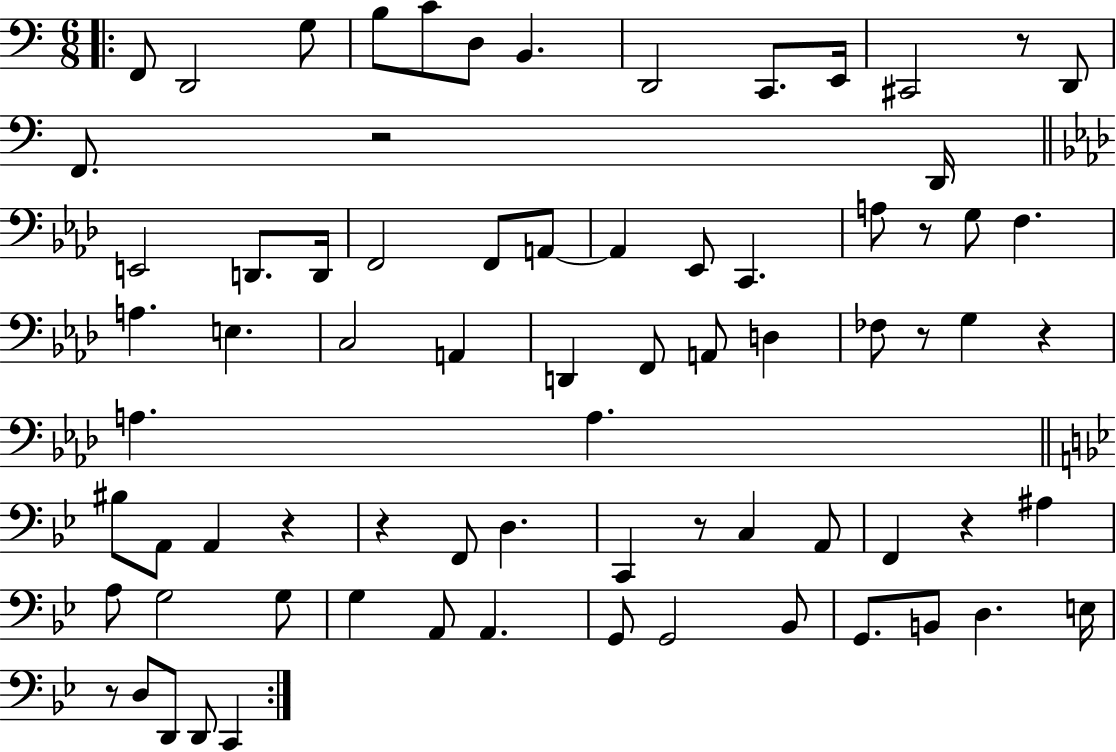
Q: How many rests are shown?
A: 10